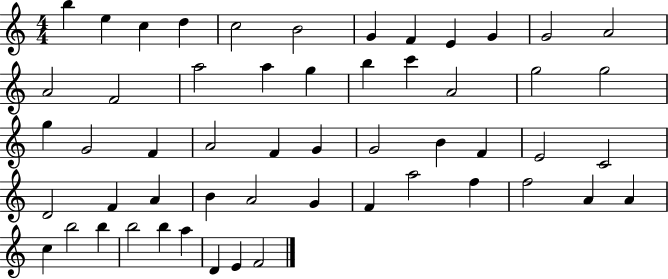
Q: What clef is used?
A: treble